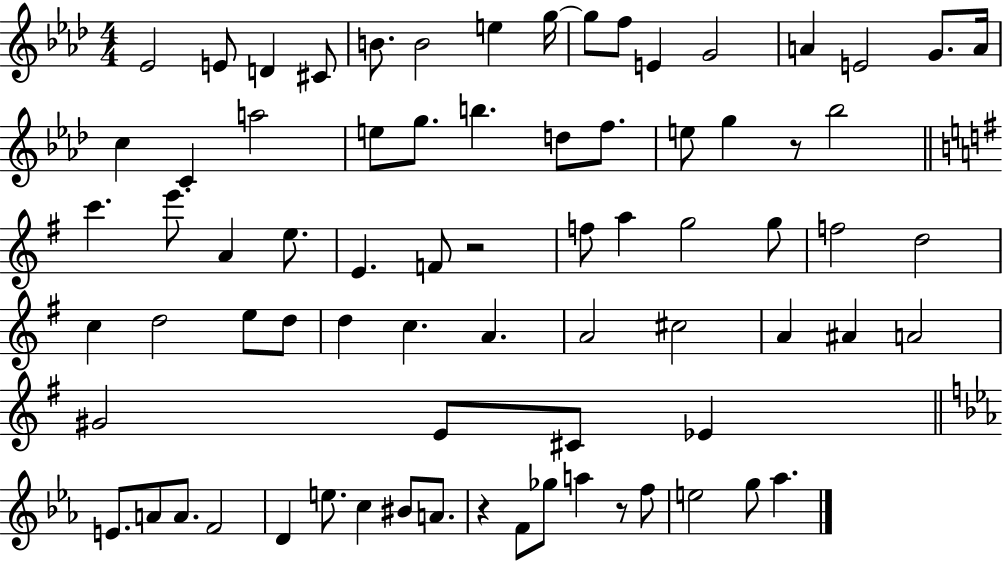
{
  \clef treble
  \numericTimeSignature
  \time 4/4
  \key aes \major
  ees'2 e'8 d'4 cis'8 | b'8. b'2 e''4 g''16~ | g''8 f''8 e'4 g'2 | a'4 e'2 g'8. a'16 | \break c''4 c'4 a''2 | e''8 g''8. b''4. d''8 f''8. | e''8 g''4 r8 bes''2 | \bar "||" \break \key g \major c'''4. e'''8. a'4 e''8. | e'4. f'8 r2 | f''8 a''4 g''2 g''8 | f''2 d''2 | \break c''4 d''2 e''8 d''8 | d''4 c''4. a'4. | a'2 cis''2 | a'4 ais'4 a'2 | \break gis'2 e'8 cis'8 ees'4 | \bar "||" \break \key c \minor e'8. a'8 a'8. f'2 | d'4 e''8. c''4 bis'8 a'8. | r4 f'8 ges''8 a''4 r8 f''8 | e''2 g''8 aes''4. | \break \bar "|."
}